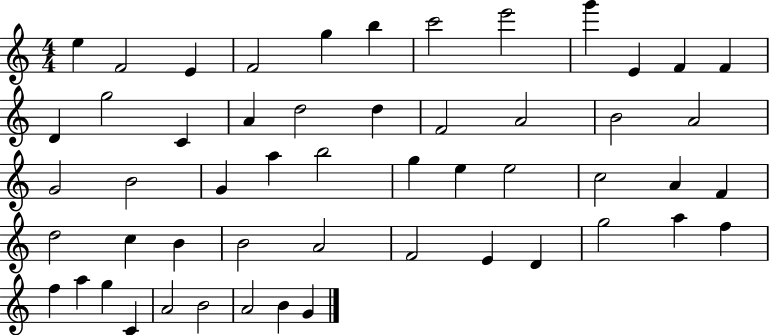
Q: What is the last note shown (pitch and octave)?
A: G4